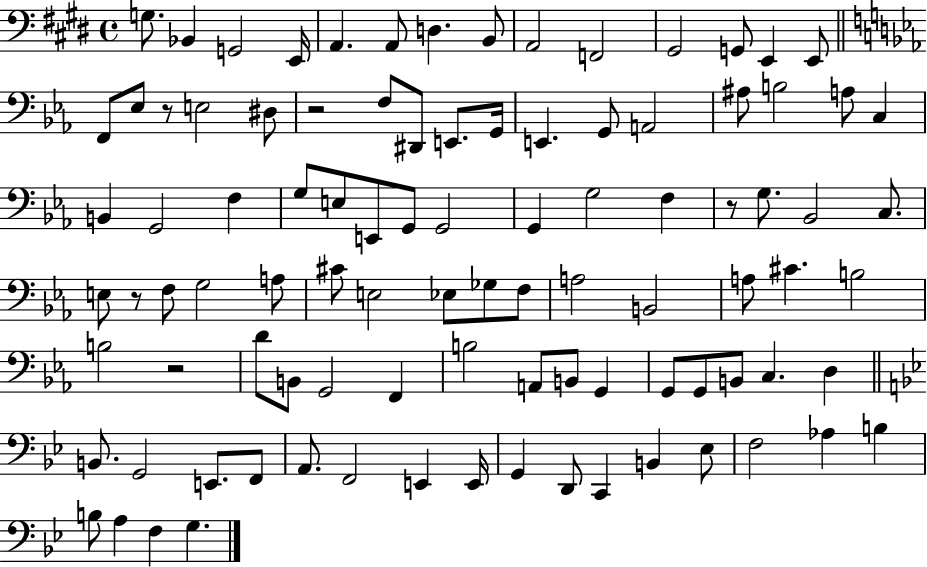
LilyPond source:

{
  \clef bass
  \time 4/4
  \defaultTimeSignature
  \key e \major
  g8. bes,4 g,2 e,16 | a,4. a,8 d4. b,8 | a,2 f,2 | gis,2 g,8 e,4 e,8 | \break \bar "||" \break \key c \minor f,8 ees8 r8 e2 dis8 | r2 f8 dis,8 e,8. g,16 | e,4. g,8 a,2 | ais8 b2 a8 c4 | \break b,4 g,2 f4 | g8 e8 e,8 g,8 g,2 | g,4 g2 f4 | r8 g8. bes,2 c8. | \break e8 r8 f8 g2 a8 | cis'8 e2 ees8 ges8 f8 | a2 b,2 | a8 cis'4. b2 | \break b2 r2 | d'8 b,8 g,2 f,4 | b2 a,8 b,8 g,4 | g,8 g,8 b,8 c4. d4 | \break \bar "||" \break \key bes \major b,8. g,2 e,8. f,8 | a,8. f,2 e,4 e,16 | g,4 d,8 c,4 b,4 ees8 | f2 aes4 b4 | \break b8 a4 f4 g4. | \bar "|."
}